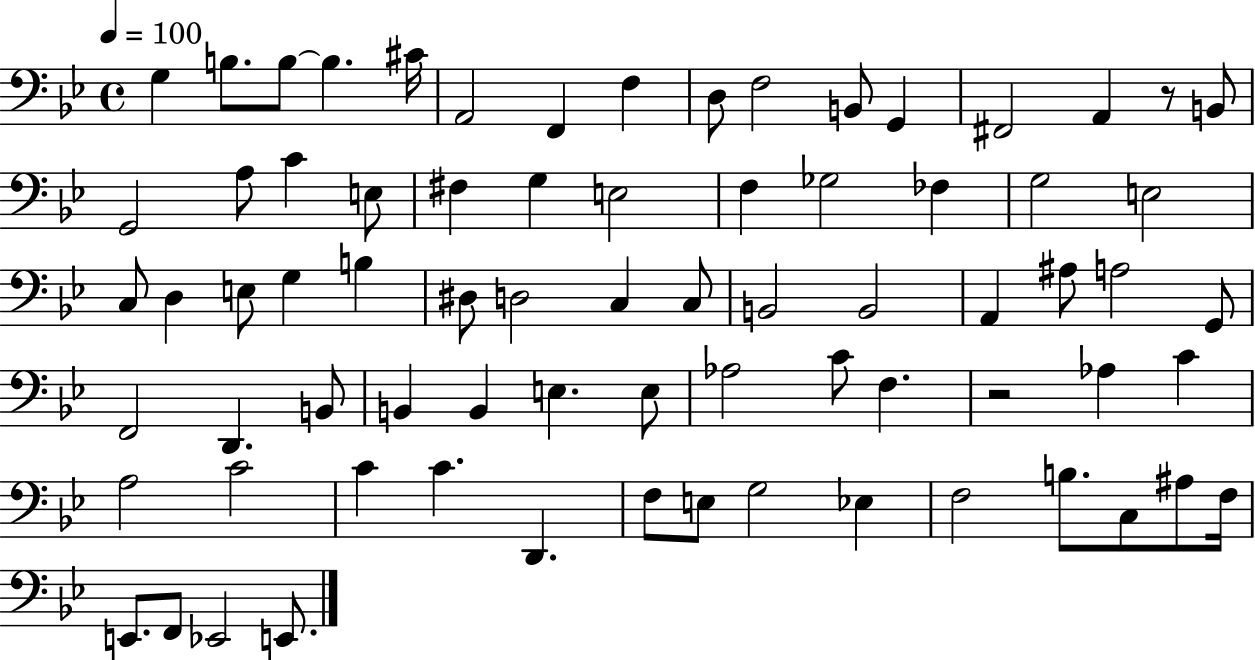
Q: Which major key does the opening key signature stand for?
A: Bb major